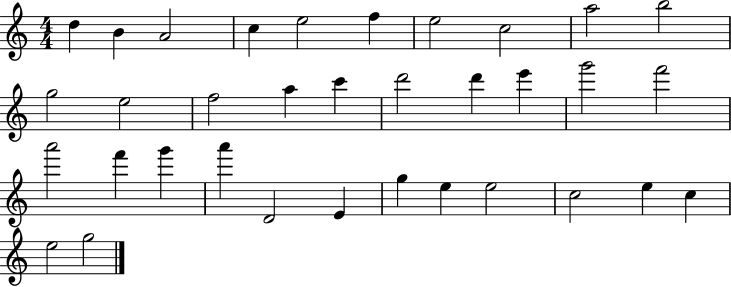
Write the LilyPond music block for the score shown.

{
  \clef treble
  \numericTimeSignature
  \time 4/4
  \key c \major
  d''4 b'4 a'2 | c''4 e''2 f''4 | e''2 c''2 | a''2 b''2 | \break g''2 e''2 | f''2 a''4 c'''4 | d'''2 d'''4 e'''4 | g'''2 f'''2 | \break a'''2 f'''4 g'''4 | a'''4 d'2 e'4 | g''4 e''4 e''2 | c''2 e''4 c''4 | \break e''2 g''2 | \bar "|."
}